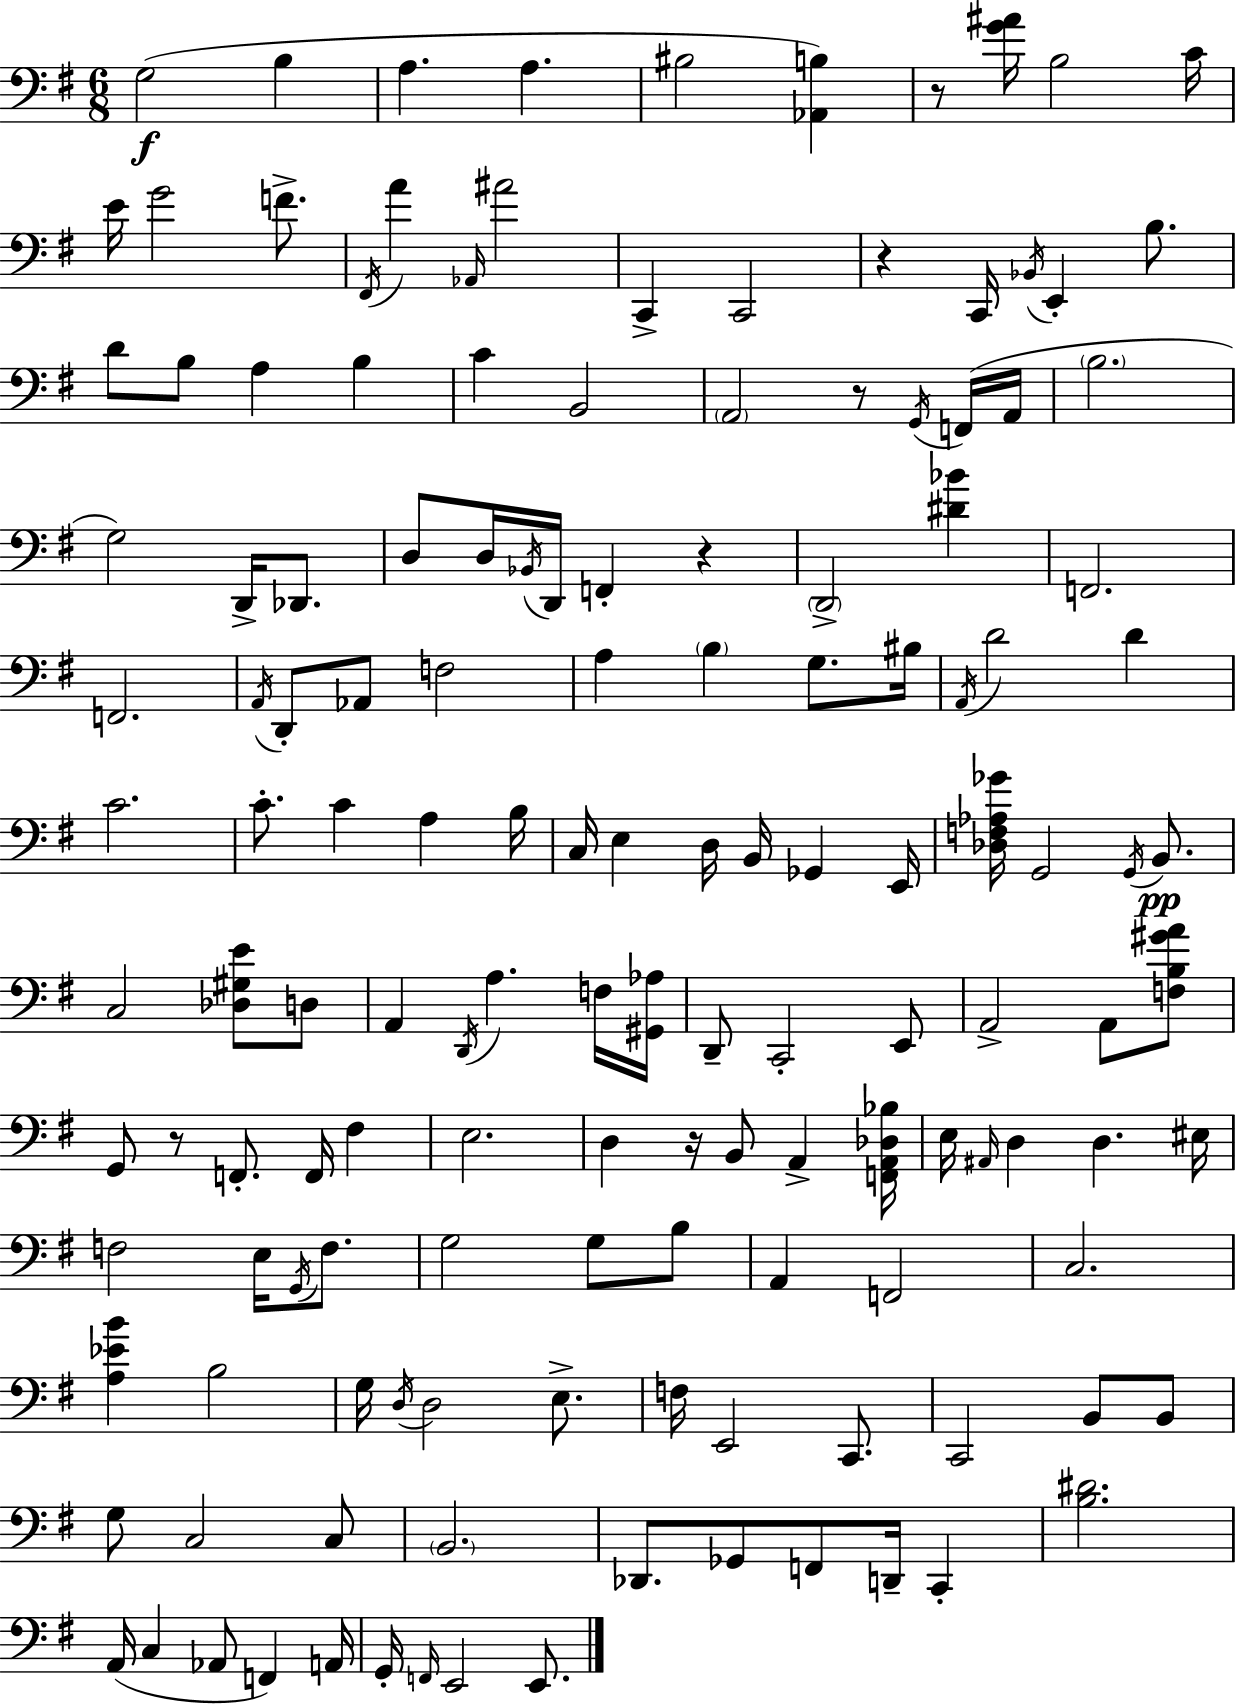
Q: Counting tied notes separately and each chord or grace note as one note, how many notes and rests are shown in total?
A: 146